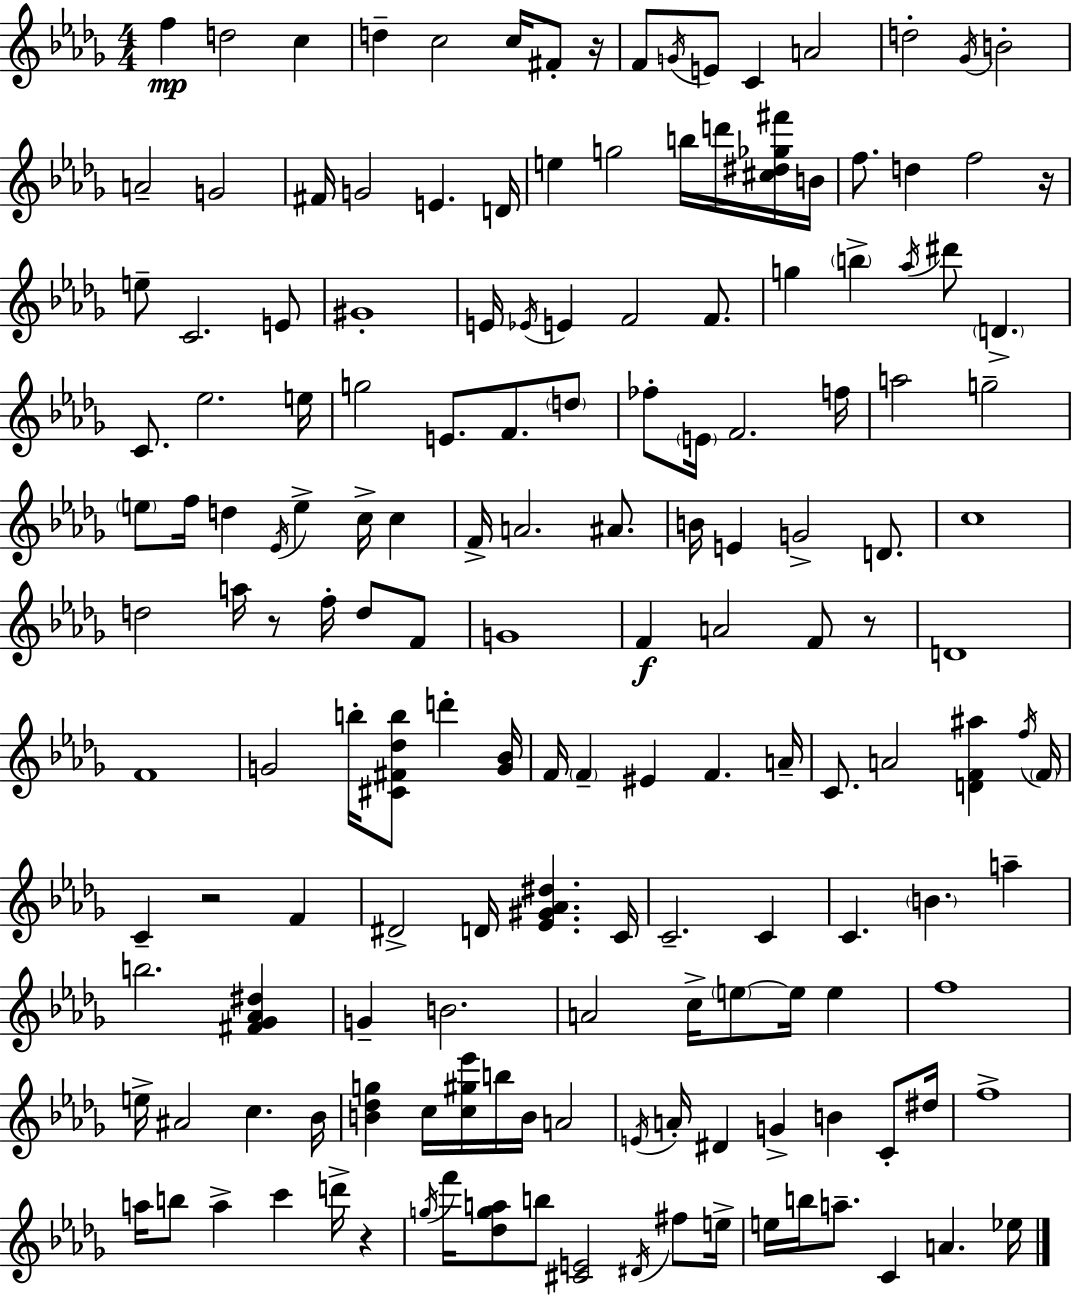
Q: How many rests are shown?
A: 6